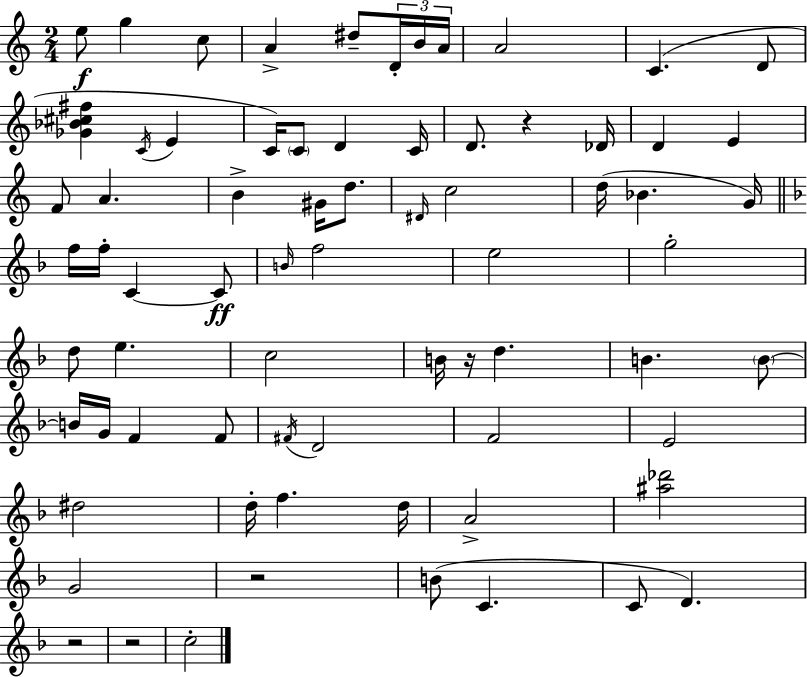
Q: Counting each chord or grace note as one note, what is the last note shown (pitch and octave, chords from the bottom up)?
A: C5